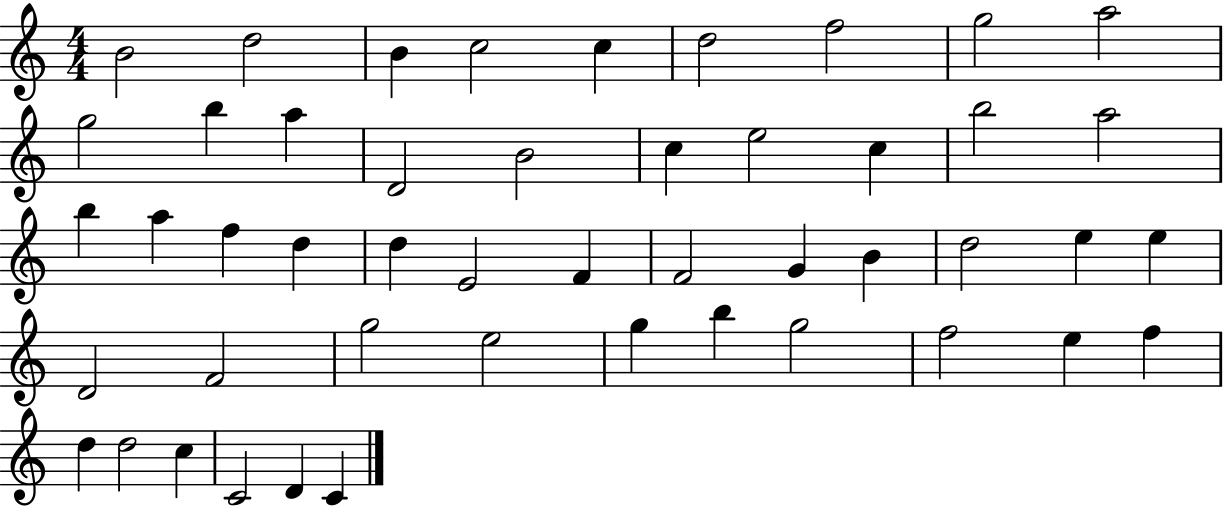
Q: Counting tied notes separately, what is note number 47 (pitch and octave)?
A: D4